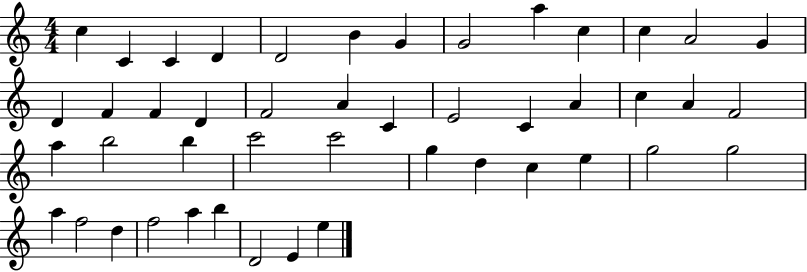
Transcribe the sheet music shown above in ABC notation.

X:1
T:
M:4/4
L:1/8
K:C
c2 C2 C2 D2 | D4 B2 G2 | G4 a2 c2 | c2 A4 G2 |
D2 F2 F2 D2 | F4 A2 C2 | E4 C2 A2 | c2 A2 F4 |
a2 b4 b2 | c'4 c'4 | g2 d2 c2 e2 | g4 g4 |
a2 f4 d2 | f4 a2 b2 | D4 E2 e2 |]